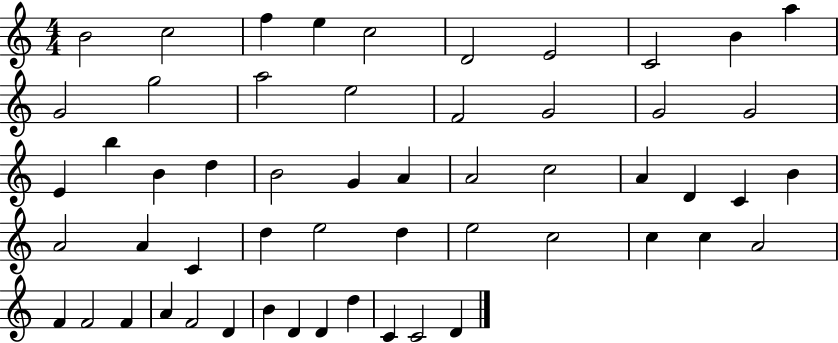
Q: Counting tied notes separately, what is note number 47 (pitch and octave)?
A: F4